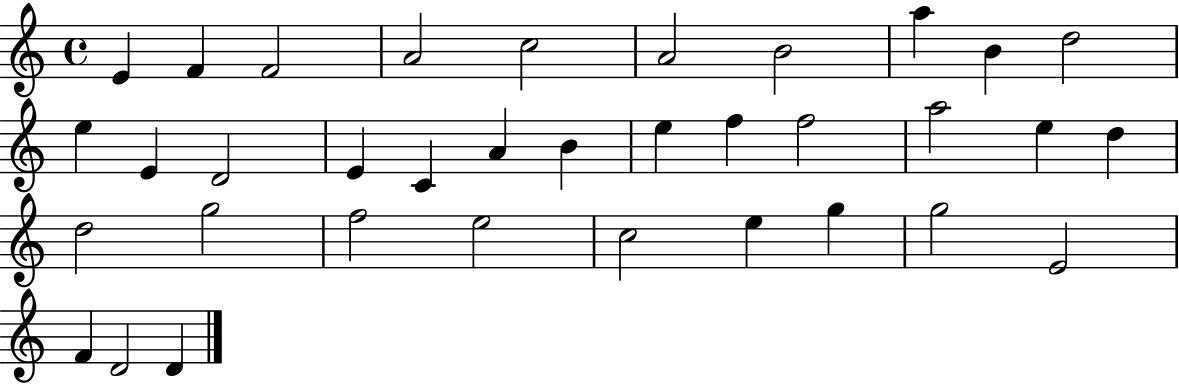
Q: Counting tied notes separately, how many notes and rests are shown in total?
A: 35